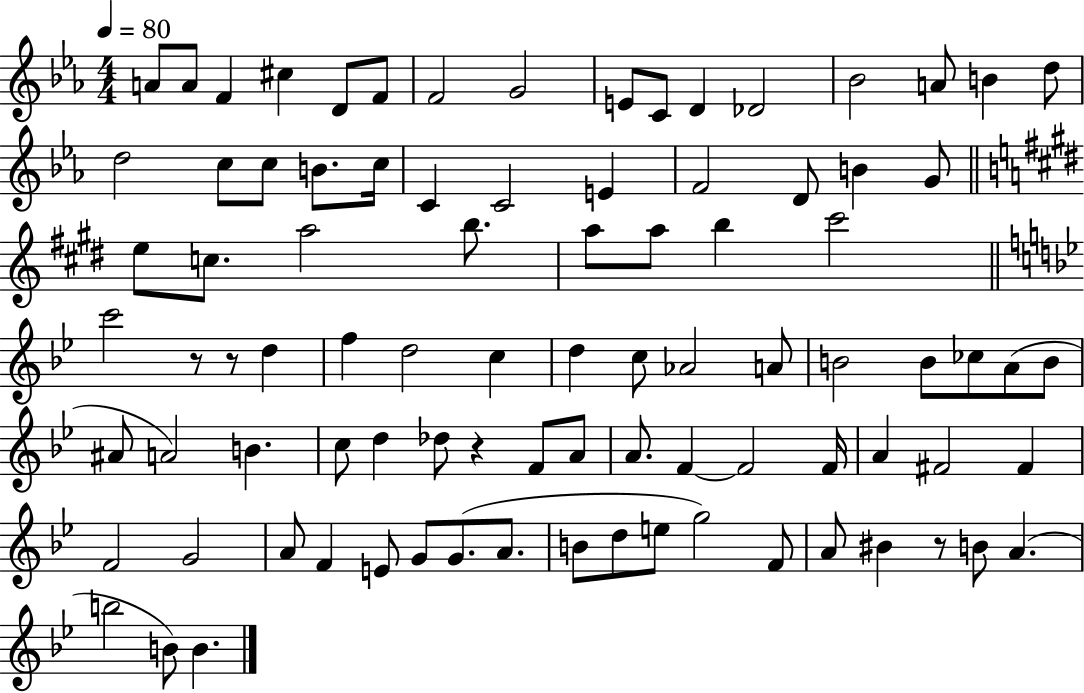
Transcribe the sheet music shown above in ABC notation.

X:1
T:
M:4/4
L:1/8
Q:1/4=80
K:Eb
=A =A F2 ^c2 D F | F4 G4 | =E C D2 _D4 | B4 =A =B2 d |
d4 c c =B3/2 c/2 | C2 C4 =E2 | F4 D =B2 G ||
K:E
e =c3/2 a4 b3/2 | a a b2 c'4 ||
K:Bb
c'4 z z d2 | f2 d4 c2 | d2 c _A4 =A | =B4 =B _c (A =B |
^A =A4) =B3 | c d2 _d z2 F A | A3/2 F2- F4 F/2 | A2 ^F4 ^F2 |
F4 G4 | A F2 =E G (G3/2 A3/2 | =B d =e g4) F | A ^B2 z =B (A3 |
=b4 =B) =B3 |]